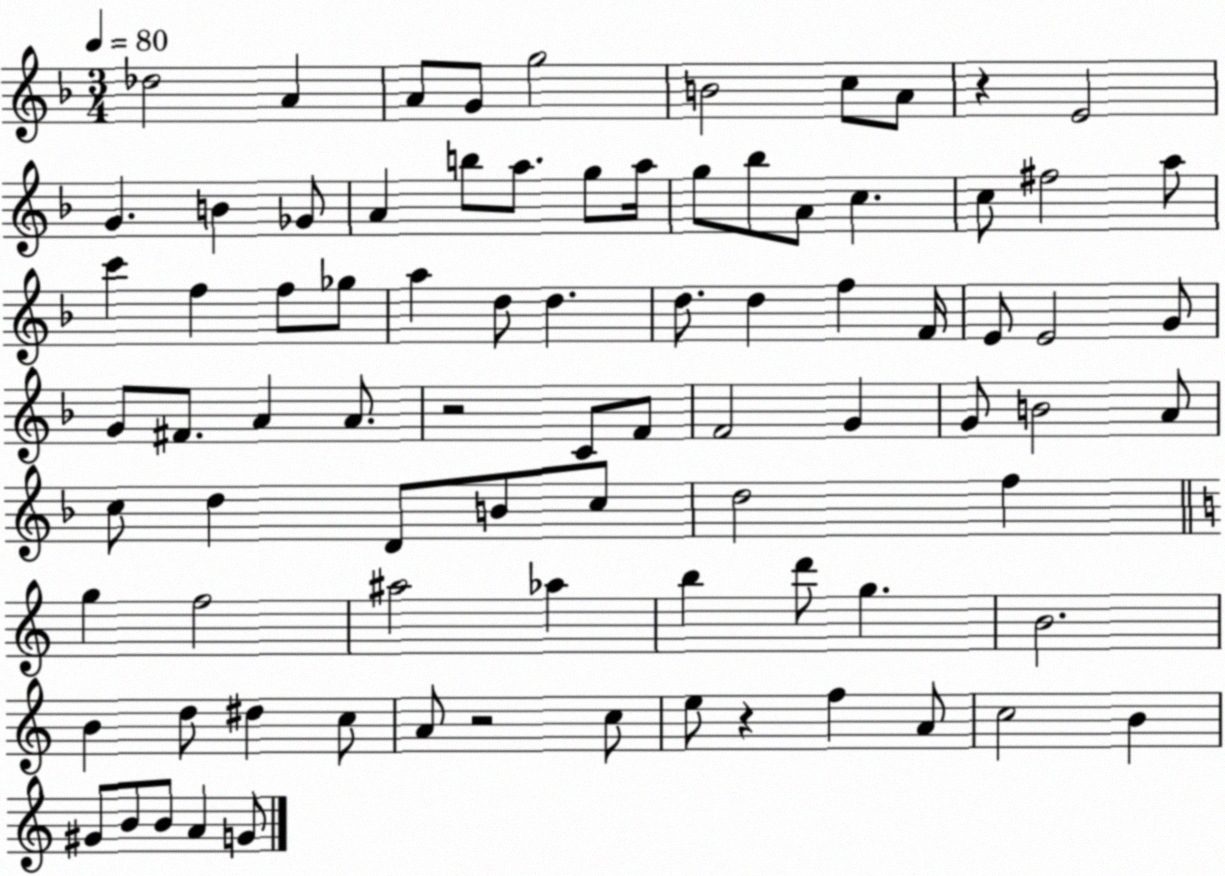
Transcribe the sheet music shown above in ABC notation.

X:1
T:
M:3/4
L:1/8
Q:1/4=80
K:F
_d4 A2 | A G g4 | =B4 c A | z2 E4 |
G3 =B2 _G | A2 =b a3/2 g a/2 | g b A c3 | c ^f4 a |
c'2 f2 f _g | a2 d d3 | d3/2 d2 f2 F/2 | E E4 G |
G ^F3/2 A2 A3/2 | z4 C F | F4 G2 | G =B4 A |
c d2 D =B c | d4 f2 ||
K:C
g2 f4 | ^a4 _a2 | b2 d' g3 | B6 |
B2 d ^d2 c | A z4 c | e z2 f2 A | c4 B2 |
^G B B A2 =G |]